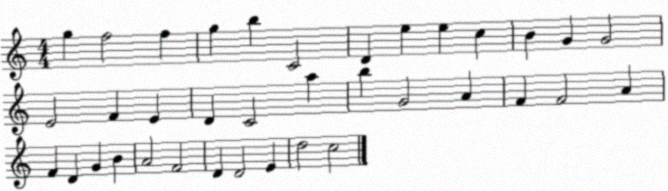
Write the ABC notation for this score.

X:1
T:
M:4/4
L:1/8
K:C
g2 f4 f2 | g2 b2 C4 | D2 e2 e2 c2 | B2 G2 G4 |
E4 F2 E2 | D2 C4 a2 | b2 G4 A2 | F2 F4 A2 |
F2 D2 G2 B2 | A4 F4 | D2 D4 E2 | d4 c4 |]